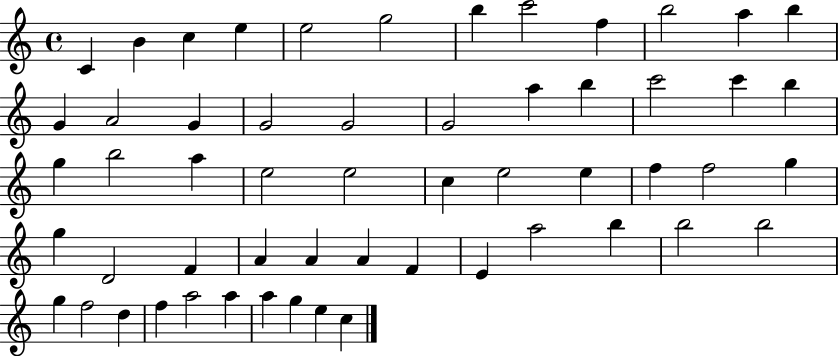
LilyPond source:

{
  \clef treble
  \time 4/4
  \defaultTimeSignature
  \key c \major
  c'4 b'4 c''4 e''4 | e''2 g''2 | b''4 c'''2 f''4 | b''2 a''4 b''4 | \break g'4 a'2 g'4 | g'2 g'2 | g'2 a''4 b''4 | c'''2 c'''4 b''4 | \break g''4 b''2 a''4 | e''2 e''2 | c''4 e''2 e''4 | f''4 f''2 g''4 | \break g''4 d'2 f'4 | a'4 a'4 a'4 f'4 | e'4 a''2 b''4 | b''2 b''2 | \break g''4 f''2 d''4 | f''4 a''2 a''4 | a''4 g''4 e''4 c''4 | \bar "|."
}